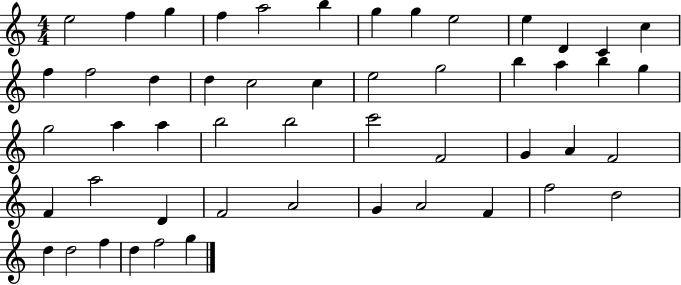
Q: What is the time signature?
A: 4/4